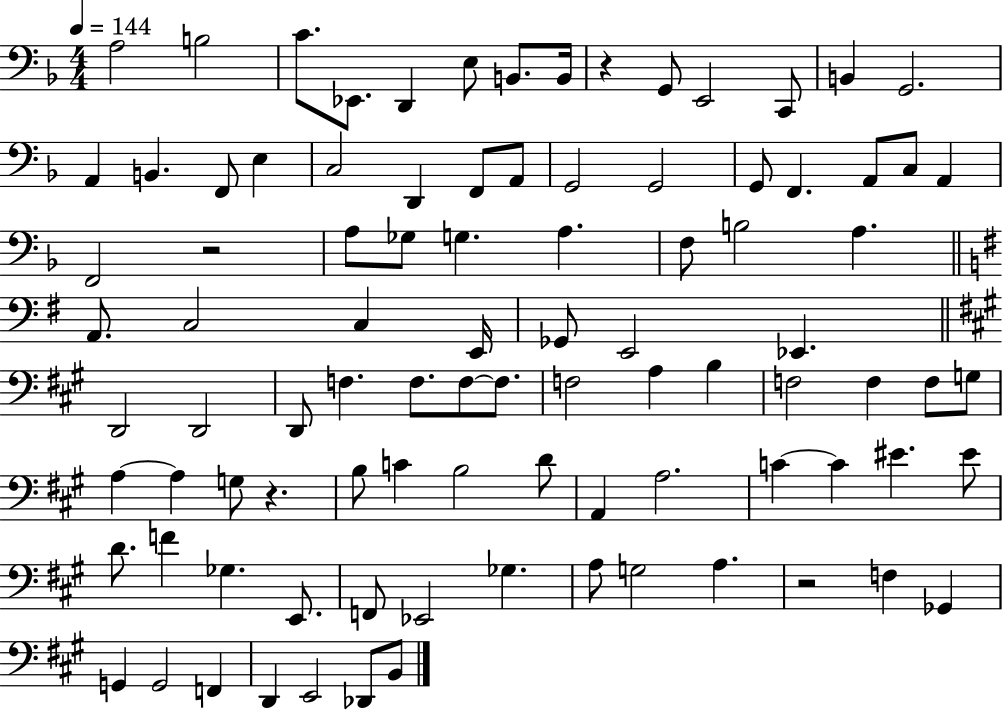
X:1
T:
M:4/4
L:1/8
Q:1/4=144
K:F clef=bass
A,4 =B,4 | C3/2 _E,,3/2 D,,2 =E, =B,,3/2 =B,,/2 | z2 G,, E,,4 C,, | =B,,2 G,,6 |
A,,2 =B,,3 F,, E,2 | C,4 D,,2 F,, A,, | G,,4 G,,4 | G,, F,,3 A,, C, A,,2 |
F,,4 z4 | A, _G, =G,3 A,3 | F, =B,4 A,3 ||
K:G clef=bass
A,,3/2 C,4 C,2 E,,/2 | _G,, E,,4 _E,,3 ||
K:A clef=bass
D,,4 D,,4 | D,, =F,3 =F,3/2 =F,- =F,3/2 | =F,4 A,2 B,2 | =F,4 =F,2 =F, =G, |
A,2- A,2 =G, z3 | B, =C2 B,4 D | A,,2 A,6 | =C2- =C2 ^E3 ^E |
D3/2 =F2 _G,3 E,,3/2 | =F,, _E,,4 _G,3 | A, =G,4 A,3 | z4 =F,2 _G,,2 |
=G,,2 =G,,4 =F,,2 | D,,2 E,,4 _D,, B,, |]